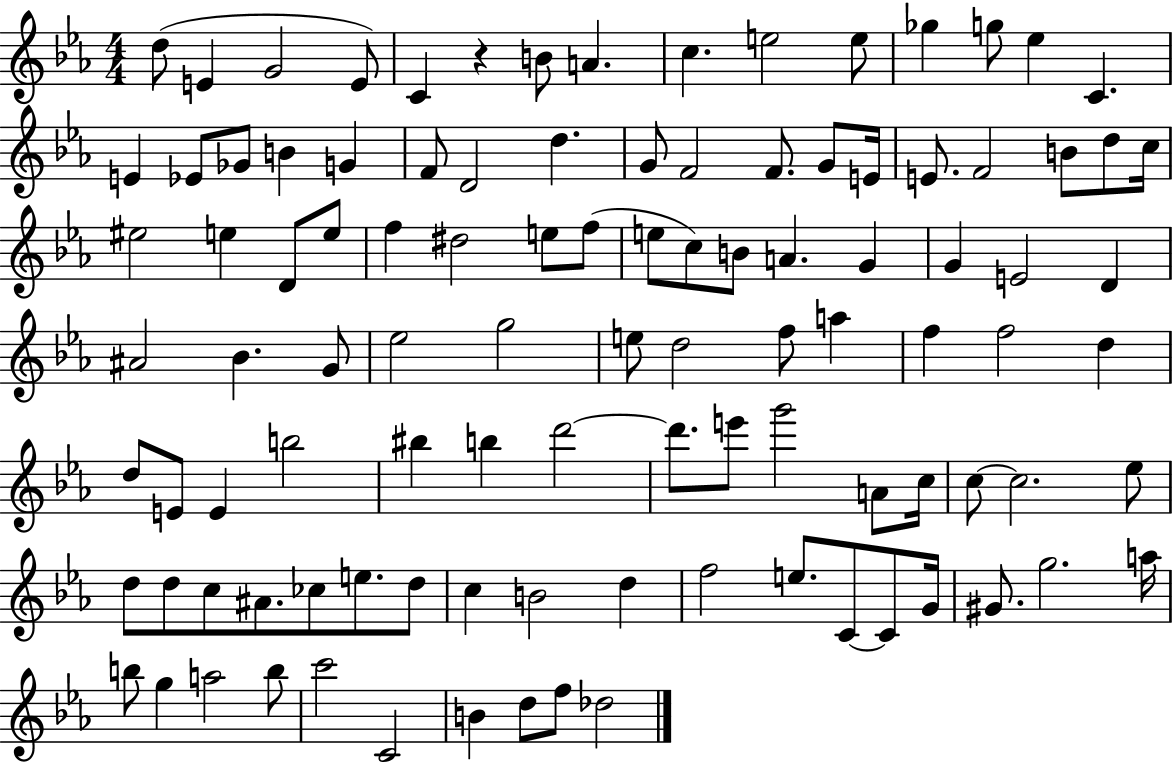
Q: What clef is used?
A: treble